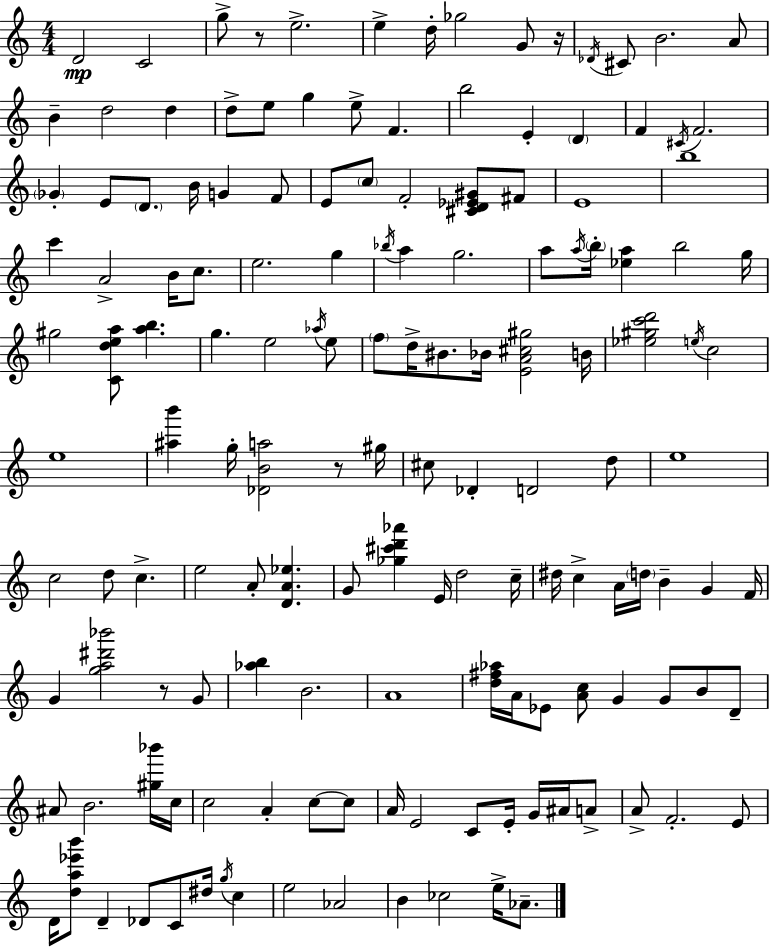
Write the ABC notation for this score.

X:1
T:
M:4/4
L:1/8
K:C
!mp!D4 C4 | !accent!g z !accent!e6 | !accent!e2 .d/2 _g4 =G z/2 | {/_D/2} ^C B6 A |
!tenuto!B2 d4 d2 | !accent!d e g2 !accent!e F3 | b4 .E2 D2 | F2 {/^C/2} F6 |
._G2 E D3/2 B/2 =G2 F | E c .F4 [^CD_E^G] ^F | E8 | b8 |
c'2 !accent!A4 B/2 c3/2 | e6 g2 | {/_b/2} a2 g6 | a {/a/2} .b/2 [_ea]2 b4 g/2 |
^g4 [Cdea] [ab]3 | g3 e4 {/_a/2} e | f !accent!d/2 ^B3/2 _B/2 [EA^c^g]4 =B/2 | [_e^gc'd']4 {/=e/2} c4 |
e8 | [^ab']2 .g/2 [_DB=a]4 z ^g/2 | ^c ._D2 =D4 =d | e8 |
c4 d !accent!c3 | e4 .A [DA_e]3 | G [_g^c'd'_a']2 E/2 d4 !tenuto!=c/2 | ^d/2 !accent!c2 A/2 =d/2 !tenuto!B2 G2 F/2 |
G2 [ga^d'_b']4 z G | [_ab]2 B6 | A8 | [d^f_a]/2 =A/2 _E [=Ac] G2 G B !tenuto!D |
^A B6 [^g_b']/2 c/2 | c4 .A2 c- c | A/2 E4 C .E/2 G/2 ^A/2 !accent!=A | !accent!A .F6 E |
D/2 [da_e'b'] !tenuto!D2 _D C ^d/2 {/g/2} c2 | e4 _A4 | B2 _c4 !accent!e/2 !tenuto!_A3/2 |]